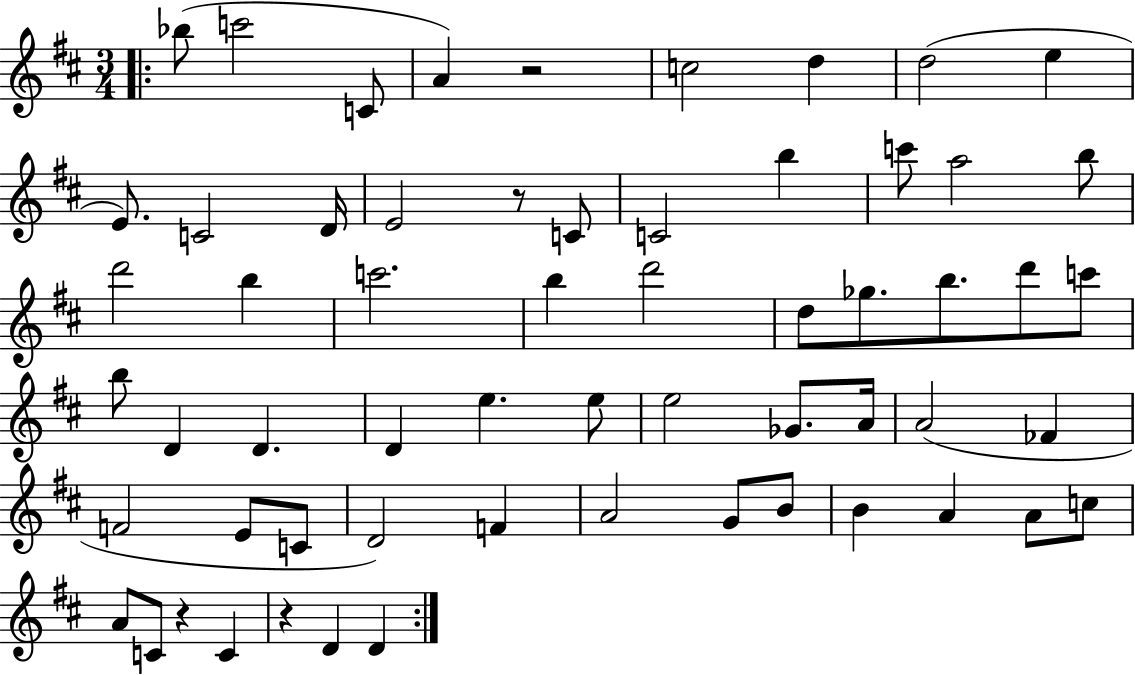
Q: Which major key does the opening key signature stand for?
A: D major